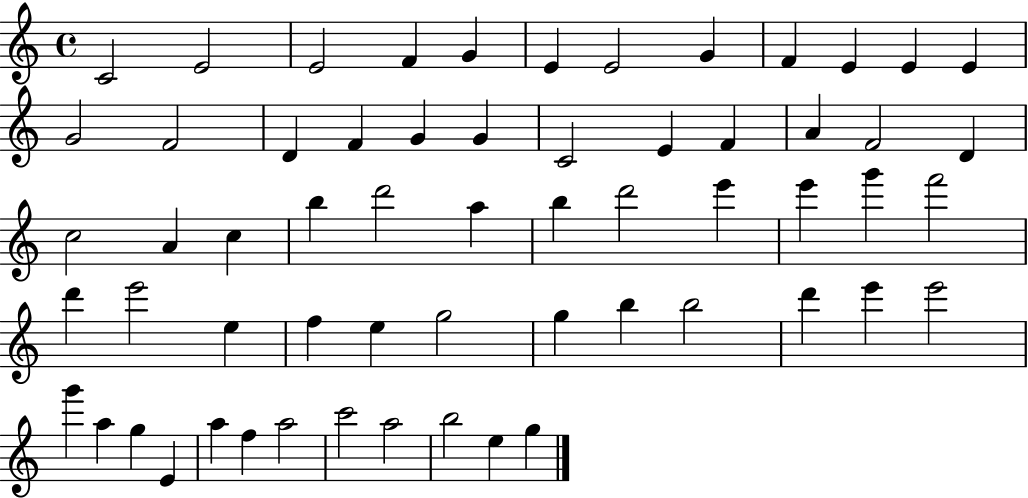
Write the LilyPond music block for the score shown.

{
  \clef treble
  \time 4/4
  \defaultTimeSignature
  \key c \major
  c'2 e'2 | e'2 f'4 g'4 | e'4 e'2 g'4 | f'4 e'4 e'4 e'4 | \break g'2 f'2 | d'4 f'4 g'4 g'4 | c'2 e'4 f'4 | a'4 f'2 d'4 | \break c''2 a'4 c''4 | b''4 d'''2 a''4 | b''4 d'''2 e'''4 | e'''4 g'''4 f'''2 | \break d'''4 e'''2 e''4 | f''4 e''4 g''2 | g''4 b''4 b''2 | d'''4 e'''4 e'''2 | \break g'''4 a''4 g''4 e'4 | a''4 f''4 a''2 | c'''2 a''2 | b''2 e''4 g''4 | \break \bar "|."
}